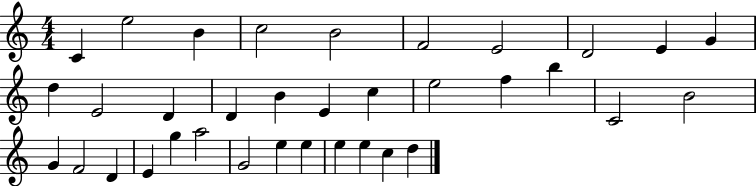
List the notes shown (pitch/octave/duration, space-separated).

C4/q E5/h B4/q C5/h B4/h F4/h E4/h D4/h E4/q G4/q D5/q E4/h D4/q D4/q B4/q E4/q C5/q E5/h F5/q B5/q C4/h B4/h G4/q F4/h D4/q E4/q G5/q A5/h G4/h E5/q E5/q E5/q E5/q C5/q D5/q